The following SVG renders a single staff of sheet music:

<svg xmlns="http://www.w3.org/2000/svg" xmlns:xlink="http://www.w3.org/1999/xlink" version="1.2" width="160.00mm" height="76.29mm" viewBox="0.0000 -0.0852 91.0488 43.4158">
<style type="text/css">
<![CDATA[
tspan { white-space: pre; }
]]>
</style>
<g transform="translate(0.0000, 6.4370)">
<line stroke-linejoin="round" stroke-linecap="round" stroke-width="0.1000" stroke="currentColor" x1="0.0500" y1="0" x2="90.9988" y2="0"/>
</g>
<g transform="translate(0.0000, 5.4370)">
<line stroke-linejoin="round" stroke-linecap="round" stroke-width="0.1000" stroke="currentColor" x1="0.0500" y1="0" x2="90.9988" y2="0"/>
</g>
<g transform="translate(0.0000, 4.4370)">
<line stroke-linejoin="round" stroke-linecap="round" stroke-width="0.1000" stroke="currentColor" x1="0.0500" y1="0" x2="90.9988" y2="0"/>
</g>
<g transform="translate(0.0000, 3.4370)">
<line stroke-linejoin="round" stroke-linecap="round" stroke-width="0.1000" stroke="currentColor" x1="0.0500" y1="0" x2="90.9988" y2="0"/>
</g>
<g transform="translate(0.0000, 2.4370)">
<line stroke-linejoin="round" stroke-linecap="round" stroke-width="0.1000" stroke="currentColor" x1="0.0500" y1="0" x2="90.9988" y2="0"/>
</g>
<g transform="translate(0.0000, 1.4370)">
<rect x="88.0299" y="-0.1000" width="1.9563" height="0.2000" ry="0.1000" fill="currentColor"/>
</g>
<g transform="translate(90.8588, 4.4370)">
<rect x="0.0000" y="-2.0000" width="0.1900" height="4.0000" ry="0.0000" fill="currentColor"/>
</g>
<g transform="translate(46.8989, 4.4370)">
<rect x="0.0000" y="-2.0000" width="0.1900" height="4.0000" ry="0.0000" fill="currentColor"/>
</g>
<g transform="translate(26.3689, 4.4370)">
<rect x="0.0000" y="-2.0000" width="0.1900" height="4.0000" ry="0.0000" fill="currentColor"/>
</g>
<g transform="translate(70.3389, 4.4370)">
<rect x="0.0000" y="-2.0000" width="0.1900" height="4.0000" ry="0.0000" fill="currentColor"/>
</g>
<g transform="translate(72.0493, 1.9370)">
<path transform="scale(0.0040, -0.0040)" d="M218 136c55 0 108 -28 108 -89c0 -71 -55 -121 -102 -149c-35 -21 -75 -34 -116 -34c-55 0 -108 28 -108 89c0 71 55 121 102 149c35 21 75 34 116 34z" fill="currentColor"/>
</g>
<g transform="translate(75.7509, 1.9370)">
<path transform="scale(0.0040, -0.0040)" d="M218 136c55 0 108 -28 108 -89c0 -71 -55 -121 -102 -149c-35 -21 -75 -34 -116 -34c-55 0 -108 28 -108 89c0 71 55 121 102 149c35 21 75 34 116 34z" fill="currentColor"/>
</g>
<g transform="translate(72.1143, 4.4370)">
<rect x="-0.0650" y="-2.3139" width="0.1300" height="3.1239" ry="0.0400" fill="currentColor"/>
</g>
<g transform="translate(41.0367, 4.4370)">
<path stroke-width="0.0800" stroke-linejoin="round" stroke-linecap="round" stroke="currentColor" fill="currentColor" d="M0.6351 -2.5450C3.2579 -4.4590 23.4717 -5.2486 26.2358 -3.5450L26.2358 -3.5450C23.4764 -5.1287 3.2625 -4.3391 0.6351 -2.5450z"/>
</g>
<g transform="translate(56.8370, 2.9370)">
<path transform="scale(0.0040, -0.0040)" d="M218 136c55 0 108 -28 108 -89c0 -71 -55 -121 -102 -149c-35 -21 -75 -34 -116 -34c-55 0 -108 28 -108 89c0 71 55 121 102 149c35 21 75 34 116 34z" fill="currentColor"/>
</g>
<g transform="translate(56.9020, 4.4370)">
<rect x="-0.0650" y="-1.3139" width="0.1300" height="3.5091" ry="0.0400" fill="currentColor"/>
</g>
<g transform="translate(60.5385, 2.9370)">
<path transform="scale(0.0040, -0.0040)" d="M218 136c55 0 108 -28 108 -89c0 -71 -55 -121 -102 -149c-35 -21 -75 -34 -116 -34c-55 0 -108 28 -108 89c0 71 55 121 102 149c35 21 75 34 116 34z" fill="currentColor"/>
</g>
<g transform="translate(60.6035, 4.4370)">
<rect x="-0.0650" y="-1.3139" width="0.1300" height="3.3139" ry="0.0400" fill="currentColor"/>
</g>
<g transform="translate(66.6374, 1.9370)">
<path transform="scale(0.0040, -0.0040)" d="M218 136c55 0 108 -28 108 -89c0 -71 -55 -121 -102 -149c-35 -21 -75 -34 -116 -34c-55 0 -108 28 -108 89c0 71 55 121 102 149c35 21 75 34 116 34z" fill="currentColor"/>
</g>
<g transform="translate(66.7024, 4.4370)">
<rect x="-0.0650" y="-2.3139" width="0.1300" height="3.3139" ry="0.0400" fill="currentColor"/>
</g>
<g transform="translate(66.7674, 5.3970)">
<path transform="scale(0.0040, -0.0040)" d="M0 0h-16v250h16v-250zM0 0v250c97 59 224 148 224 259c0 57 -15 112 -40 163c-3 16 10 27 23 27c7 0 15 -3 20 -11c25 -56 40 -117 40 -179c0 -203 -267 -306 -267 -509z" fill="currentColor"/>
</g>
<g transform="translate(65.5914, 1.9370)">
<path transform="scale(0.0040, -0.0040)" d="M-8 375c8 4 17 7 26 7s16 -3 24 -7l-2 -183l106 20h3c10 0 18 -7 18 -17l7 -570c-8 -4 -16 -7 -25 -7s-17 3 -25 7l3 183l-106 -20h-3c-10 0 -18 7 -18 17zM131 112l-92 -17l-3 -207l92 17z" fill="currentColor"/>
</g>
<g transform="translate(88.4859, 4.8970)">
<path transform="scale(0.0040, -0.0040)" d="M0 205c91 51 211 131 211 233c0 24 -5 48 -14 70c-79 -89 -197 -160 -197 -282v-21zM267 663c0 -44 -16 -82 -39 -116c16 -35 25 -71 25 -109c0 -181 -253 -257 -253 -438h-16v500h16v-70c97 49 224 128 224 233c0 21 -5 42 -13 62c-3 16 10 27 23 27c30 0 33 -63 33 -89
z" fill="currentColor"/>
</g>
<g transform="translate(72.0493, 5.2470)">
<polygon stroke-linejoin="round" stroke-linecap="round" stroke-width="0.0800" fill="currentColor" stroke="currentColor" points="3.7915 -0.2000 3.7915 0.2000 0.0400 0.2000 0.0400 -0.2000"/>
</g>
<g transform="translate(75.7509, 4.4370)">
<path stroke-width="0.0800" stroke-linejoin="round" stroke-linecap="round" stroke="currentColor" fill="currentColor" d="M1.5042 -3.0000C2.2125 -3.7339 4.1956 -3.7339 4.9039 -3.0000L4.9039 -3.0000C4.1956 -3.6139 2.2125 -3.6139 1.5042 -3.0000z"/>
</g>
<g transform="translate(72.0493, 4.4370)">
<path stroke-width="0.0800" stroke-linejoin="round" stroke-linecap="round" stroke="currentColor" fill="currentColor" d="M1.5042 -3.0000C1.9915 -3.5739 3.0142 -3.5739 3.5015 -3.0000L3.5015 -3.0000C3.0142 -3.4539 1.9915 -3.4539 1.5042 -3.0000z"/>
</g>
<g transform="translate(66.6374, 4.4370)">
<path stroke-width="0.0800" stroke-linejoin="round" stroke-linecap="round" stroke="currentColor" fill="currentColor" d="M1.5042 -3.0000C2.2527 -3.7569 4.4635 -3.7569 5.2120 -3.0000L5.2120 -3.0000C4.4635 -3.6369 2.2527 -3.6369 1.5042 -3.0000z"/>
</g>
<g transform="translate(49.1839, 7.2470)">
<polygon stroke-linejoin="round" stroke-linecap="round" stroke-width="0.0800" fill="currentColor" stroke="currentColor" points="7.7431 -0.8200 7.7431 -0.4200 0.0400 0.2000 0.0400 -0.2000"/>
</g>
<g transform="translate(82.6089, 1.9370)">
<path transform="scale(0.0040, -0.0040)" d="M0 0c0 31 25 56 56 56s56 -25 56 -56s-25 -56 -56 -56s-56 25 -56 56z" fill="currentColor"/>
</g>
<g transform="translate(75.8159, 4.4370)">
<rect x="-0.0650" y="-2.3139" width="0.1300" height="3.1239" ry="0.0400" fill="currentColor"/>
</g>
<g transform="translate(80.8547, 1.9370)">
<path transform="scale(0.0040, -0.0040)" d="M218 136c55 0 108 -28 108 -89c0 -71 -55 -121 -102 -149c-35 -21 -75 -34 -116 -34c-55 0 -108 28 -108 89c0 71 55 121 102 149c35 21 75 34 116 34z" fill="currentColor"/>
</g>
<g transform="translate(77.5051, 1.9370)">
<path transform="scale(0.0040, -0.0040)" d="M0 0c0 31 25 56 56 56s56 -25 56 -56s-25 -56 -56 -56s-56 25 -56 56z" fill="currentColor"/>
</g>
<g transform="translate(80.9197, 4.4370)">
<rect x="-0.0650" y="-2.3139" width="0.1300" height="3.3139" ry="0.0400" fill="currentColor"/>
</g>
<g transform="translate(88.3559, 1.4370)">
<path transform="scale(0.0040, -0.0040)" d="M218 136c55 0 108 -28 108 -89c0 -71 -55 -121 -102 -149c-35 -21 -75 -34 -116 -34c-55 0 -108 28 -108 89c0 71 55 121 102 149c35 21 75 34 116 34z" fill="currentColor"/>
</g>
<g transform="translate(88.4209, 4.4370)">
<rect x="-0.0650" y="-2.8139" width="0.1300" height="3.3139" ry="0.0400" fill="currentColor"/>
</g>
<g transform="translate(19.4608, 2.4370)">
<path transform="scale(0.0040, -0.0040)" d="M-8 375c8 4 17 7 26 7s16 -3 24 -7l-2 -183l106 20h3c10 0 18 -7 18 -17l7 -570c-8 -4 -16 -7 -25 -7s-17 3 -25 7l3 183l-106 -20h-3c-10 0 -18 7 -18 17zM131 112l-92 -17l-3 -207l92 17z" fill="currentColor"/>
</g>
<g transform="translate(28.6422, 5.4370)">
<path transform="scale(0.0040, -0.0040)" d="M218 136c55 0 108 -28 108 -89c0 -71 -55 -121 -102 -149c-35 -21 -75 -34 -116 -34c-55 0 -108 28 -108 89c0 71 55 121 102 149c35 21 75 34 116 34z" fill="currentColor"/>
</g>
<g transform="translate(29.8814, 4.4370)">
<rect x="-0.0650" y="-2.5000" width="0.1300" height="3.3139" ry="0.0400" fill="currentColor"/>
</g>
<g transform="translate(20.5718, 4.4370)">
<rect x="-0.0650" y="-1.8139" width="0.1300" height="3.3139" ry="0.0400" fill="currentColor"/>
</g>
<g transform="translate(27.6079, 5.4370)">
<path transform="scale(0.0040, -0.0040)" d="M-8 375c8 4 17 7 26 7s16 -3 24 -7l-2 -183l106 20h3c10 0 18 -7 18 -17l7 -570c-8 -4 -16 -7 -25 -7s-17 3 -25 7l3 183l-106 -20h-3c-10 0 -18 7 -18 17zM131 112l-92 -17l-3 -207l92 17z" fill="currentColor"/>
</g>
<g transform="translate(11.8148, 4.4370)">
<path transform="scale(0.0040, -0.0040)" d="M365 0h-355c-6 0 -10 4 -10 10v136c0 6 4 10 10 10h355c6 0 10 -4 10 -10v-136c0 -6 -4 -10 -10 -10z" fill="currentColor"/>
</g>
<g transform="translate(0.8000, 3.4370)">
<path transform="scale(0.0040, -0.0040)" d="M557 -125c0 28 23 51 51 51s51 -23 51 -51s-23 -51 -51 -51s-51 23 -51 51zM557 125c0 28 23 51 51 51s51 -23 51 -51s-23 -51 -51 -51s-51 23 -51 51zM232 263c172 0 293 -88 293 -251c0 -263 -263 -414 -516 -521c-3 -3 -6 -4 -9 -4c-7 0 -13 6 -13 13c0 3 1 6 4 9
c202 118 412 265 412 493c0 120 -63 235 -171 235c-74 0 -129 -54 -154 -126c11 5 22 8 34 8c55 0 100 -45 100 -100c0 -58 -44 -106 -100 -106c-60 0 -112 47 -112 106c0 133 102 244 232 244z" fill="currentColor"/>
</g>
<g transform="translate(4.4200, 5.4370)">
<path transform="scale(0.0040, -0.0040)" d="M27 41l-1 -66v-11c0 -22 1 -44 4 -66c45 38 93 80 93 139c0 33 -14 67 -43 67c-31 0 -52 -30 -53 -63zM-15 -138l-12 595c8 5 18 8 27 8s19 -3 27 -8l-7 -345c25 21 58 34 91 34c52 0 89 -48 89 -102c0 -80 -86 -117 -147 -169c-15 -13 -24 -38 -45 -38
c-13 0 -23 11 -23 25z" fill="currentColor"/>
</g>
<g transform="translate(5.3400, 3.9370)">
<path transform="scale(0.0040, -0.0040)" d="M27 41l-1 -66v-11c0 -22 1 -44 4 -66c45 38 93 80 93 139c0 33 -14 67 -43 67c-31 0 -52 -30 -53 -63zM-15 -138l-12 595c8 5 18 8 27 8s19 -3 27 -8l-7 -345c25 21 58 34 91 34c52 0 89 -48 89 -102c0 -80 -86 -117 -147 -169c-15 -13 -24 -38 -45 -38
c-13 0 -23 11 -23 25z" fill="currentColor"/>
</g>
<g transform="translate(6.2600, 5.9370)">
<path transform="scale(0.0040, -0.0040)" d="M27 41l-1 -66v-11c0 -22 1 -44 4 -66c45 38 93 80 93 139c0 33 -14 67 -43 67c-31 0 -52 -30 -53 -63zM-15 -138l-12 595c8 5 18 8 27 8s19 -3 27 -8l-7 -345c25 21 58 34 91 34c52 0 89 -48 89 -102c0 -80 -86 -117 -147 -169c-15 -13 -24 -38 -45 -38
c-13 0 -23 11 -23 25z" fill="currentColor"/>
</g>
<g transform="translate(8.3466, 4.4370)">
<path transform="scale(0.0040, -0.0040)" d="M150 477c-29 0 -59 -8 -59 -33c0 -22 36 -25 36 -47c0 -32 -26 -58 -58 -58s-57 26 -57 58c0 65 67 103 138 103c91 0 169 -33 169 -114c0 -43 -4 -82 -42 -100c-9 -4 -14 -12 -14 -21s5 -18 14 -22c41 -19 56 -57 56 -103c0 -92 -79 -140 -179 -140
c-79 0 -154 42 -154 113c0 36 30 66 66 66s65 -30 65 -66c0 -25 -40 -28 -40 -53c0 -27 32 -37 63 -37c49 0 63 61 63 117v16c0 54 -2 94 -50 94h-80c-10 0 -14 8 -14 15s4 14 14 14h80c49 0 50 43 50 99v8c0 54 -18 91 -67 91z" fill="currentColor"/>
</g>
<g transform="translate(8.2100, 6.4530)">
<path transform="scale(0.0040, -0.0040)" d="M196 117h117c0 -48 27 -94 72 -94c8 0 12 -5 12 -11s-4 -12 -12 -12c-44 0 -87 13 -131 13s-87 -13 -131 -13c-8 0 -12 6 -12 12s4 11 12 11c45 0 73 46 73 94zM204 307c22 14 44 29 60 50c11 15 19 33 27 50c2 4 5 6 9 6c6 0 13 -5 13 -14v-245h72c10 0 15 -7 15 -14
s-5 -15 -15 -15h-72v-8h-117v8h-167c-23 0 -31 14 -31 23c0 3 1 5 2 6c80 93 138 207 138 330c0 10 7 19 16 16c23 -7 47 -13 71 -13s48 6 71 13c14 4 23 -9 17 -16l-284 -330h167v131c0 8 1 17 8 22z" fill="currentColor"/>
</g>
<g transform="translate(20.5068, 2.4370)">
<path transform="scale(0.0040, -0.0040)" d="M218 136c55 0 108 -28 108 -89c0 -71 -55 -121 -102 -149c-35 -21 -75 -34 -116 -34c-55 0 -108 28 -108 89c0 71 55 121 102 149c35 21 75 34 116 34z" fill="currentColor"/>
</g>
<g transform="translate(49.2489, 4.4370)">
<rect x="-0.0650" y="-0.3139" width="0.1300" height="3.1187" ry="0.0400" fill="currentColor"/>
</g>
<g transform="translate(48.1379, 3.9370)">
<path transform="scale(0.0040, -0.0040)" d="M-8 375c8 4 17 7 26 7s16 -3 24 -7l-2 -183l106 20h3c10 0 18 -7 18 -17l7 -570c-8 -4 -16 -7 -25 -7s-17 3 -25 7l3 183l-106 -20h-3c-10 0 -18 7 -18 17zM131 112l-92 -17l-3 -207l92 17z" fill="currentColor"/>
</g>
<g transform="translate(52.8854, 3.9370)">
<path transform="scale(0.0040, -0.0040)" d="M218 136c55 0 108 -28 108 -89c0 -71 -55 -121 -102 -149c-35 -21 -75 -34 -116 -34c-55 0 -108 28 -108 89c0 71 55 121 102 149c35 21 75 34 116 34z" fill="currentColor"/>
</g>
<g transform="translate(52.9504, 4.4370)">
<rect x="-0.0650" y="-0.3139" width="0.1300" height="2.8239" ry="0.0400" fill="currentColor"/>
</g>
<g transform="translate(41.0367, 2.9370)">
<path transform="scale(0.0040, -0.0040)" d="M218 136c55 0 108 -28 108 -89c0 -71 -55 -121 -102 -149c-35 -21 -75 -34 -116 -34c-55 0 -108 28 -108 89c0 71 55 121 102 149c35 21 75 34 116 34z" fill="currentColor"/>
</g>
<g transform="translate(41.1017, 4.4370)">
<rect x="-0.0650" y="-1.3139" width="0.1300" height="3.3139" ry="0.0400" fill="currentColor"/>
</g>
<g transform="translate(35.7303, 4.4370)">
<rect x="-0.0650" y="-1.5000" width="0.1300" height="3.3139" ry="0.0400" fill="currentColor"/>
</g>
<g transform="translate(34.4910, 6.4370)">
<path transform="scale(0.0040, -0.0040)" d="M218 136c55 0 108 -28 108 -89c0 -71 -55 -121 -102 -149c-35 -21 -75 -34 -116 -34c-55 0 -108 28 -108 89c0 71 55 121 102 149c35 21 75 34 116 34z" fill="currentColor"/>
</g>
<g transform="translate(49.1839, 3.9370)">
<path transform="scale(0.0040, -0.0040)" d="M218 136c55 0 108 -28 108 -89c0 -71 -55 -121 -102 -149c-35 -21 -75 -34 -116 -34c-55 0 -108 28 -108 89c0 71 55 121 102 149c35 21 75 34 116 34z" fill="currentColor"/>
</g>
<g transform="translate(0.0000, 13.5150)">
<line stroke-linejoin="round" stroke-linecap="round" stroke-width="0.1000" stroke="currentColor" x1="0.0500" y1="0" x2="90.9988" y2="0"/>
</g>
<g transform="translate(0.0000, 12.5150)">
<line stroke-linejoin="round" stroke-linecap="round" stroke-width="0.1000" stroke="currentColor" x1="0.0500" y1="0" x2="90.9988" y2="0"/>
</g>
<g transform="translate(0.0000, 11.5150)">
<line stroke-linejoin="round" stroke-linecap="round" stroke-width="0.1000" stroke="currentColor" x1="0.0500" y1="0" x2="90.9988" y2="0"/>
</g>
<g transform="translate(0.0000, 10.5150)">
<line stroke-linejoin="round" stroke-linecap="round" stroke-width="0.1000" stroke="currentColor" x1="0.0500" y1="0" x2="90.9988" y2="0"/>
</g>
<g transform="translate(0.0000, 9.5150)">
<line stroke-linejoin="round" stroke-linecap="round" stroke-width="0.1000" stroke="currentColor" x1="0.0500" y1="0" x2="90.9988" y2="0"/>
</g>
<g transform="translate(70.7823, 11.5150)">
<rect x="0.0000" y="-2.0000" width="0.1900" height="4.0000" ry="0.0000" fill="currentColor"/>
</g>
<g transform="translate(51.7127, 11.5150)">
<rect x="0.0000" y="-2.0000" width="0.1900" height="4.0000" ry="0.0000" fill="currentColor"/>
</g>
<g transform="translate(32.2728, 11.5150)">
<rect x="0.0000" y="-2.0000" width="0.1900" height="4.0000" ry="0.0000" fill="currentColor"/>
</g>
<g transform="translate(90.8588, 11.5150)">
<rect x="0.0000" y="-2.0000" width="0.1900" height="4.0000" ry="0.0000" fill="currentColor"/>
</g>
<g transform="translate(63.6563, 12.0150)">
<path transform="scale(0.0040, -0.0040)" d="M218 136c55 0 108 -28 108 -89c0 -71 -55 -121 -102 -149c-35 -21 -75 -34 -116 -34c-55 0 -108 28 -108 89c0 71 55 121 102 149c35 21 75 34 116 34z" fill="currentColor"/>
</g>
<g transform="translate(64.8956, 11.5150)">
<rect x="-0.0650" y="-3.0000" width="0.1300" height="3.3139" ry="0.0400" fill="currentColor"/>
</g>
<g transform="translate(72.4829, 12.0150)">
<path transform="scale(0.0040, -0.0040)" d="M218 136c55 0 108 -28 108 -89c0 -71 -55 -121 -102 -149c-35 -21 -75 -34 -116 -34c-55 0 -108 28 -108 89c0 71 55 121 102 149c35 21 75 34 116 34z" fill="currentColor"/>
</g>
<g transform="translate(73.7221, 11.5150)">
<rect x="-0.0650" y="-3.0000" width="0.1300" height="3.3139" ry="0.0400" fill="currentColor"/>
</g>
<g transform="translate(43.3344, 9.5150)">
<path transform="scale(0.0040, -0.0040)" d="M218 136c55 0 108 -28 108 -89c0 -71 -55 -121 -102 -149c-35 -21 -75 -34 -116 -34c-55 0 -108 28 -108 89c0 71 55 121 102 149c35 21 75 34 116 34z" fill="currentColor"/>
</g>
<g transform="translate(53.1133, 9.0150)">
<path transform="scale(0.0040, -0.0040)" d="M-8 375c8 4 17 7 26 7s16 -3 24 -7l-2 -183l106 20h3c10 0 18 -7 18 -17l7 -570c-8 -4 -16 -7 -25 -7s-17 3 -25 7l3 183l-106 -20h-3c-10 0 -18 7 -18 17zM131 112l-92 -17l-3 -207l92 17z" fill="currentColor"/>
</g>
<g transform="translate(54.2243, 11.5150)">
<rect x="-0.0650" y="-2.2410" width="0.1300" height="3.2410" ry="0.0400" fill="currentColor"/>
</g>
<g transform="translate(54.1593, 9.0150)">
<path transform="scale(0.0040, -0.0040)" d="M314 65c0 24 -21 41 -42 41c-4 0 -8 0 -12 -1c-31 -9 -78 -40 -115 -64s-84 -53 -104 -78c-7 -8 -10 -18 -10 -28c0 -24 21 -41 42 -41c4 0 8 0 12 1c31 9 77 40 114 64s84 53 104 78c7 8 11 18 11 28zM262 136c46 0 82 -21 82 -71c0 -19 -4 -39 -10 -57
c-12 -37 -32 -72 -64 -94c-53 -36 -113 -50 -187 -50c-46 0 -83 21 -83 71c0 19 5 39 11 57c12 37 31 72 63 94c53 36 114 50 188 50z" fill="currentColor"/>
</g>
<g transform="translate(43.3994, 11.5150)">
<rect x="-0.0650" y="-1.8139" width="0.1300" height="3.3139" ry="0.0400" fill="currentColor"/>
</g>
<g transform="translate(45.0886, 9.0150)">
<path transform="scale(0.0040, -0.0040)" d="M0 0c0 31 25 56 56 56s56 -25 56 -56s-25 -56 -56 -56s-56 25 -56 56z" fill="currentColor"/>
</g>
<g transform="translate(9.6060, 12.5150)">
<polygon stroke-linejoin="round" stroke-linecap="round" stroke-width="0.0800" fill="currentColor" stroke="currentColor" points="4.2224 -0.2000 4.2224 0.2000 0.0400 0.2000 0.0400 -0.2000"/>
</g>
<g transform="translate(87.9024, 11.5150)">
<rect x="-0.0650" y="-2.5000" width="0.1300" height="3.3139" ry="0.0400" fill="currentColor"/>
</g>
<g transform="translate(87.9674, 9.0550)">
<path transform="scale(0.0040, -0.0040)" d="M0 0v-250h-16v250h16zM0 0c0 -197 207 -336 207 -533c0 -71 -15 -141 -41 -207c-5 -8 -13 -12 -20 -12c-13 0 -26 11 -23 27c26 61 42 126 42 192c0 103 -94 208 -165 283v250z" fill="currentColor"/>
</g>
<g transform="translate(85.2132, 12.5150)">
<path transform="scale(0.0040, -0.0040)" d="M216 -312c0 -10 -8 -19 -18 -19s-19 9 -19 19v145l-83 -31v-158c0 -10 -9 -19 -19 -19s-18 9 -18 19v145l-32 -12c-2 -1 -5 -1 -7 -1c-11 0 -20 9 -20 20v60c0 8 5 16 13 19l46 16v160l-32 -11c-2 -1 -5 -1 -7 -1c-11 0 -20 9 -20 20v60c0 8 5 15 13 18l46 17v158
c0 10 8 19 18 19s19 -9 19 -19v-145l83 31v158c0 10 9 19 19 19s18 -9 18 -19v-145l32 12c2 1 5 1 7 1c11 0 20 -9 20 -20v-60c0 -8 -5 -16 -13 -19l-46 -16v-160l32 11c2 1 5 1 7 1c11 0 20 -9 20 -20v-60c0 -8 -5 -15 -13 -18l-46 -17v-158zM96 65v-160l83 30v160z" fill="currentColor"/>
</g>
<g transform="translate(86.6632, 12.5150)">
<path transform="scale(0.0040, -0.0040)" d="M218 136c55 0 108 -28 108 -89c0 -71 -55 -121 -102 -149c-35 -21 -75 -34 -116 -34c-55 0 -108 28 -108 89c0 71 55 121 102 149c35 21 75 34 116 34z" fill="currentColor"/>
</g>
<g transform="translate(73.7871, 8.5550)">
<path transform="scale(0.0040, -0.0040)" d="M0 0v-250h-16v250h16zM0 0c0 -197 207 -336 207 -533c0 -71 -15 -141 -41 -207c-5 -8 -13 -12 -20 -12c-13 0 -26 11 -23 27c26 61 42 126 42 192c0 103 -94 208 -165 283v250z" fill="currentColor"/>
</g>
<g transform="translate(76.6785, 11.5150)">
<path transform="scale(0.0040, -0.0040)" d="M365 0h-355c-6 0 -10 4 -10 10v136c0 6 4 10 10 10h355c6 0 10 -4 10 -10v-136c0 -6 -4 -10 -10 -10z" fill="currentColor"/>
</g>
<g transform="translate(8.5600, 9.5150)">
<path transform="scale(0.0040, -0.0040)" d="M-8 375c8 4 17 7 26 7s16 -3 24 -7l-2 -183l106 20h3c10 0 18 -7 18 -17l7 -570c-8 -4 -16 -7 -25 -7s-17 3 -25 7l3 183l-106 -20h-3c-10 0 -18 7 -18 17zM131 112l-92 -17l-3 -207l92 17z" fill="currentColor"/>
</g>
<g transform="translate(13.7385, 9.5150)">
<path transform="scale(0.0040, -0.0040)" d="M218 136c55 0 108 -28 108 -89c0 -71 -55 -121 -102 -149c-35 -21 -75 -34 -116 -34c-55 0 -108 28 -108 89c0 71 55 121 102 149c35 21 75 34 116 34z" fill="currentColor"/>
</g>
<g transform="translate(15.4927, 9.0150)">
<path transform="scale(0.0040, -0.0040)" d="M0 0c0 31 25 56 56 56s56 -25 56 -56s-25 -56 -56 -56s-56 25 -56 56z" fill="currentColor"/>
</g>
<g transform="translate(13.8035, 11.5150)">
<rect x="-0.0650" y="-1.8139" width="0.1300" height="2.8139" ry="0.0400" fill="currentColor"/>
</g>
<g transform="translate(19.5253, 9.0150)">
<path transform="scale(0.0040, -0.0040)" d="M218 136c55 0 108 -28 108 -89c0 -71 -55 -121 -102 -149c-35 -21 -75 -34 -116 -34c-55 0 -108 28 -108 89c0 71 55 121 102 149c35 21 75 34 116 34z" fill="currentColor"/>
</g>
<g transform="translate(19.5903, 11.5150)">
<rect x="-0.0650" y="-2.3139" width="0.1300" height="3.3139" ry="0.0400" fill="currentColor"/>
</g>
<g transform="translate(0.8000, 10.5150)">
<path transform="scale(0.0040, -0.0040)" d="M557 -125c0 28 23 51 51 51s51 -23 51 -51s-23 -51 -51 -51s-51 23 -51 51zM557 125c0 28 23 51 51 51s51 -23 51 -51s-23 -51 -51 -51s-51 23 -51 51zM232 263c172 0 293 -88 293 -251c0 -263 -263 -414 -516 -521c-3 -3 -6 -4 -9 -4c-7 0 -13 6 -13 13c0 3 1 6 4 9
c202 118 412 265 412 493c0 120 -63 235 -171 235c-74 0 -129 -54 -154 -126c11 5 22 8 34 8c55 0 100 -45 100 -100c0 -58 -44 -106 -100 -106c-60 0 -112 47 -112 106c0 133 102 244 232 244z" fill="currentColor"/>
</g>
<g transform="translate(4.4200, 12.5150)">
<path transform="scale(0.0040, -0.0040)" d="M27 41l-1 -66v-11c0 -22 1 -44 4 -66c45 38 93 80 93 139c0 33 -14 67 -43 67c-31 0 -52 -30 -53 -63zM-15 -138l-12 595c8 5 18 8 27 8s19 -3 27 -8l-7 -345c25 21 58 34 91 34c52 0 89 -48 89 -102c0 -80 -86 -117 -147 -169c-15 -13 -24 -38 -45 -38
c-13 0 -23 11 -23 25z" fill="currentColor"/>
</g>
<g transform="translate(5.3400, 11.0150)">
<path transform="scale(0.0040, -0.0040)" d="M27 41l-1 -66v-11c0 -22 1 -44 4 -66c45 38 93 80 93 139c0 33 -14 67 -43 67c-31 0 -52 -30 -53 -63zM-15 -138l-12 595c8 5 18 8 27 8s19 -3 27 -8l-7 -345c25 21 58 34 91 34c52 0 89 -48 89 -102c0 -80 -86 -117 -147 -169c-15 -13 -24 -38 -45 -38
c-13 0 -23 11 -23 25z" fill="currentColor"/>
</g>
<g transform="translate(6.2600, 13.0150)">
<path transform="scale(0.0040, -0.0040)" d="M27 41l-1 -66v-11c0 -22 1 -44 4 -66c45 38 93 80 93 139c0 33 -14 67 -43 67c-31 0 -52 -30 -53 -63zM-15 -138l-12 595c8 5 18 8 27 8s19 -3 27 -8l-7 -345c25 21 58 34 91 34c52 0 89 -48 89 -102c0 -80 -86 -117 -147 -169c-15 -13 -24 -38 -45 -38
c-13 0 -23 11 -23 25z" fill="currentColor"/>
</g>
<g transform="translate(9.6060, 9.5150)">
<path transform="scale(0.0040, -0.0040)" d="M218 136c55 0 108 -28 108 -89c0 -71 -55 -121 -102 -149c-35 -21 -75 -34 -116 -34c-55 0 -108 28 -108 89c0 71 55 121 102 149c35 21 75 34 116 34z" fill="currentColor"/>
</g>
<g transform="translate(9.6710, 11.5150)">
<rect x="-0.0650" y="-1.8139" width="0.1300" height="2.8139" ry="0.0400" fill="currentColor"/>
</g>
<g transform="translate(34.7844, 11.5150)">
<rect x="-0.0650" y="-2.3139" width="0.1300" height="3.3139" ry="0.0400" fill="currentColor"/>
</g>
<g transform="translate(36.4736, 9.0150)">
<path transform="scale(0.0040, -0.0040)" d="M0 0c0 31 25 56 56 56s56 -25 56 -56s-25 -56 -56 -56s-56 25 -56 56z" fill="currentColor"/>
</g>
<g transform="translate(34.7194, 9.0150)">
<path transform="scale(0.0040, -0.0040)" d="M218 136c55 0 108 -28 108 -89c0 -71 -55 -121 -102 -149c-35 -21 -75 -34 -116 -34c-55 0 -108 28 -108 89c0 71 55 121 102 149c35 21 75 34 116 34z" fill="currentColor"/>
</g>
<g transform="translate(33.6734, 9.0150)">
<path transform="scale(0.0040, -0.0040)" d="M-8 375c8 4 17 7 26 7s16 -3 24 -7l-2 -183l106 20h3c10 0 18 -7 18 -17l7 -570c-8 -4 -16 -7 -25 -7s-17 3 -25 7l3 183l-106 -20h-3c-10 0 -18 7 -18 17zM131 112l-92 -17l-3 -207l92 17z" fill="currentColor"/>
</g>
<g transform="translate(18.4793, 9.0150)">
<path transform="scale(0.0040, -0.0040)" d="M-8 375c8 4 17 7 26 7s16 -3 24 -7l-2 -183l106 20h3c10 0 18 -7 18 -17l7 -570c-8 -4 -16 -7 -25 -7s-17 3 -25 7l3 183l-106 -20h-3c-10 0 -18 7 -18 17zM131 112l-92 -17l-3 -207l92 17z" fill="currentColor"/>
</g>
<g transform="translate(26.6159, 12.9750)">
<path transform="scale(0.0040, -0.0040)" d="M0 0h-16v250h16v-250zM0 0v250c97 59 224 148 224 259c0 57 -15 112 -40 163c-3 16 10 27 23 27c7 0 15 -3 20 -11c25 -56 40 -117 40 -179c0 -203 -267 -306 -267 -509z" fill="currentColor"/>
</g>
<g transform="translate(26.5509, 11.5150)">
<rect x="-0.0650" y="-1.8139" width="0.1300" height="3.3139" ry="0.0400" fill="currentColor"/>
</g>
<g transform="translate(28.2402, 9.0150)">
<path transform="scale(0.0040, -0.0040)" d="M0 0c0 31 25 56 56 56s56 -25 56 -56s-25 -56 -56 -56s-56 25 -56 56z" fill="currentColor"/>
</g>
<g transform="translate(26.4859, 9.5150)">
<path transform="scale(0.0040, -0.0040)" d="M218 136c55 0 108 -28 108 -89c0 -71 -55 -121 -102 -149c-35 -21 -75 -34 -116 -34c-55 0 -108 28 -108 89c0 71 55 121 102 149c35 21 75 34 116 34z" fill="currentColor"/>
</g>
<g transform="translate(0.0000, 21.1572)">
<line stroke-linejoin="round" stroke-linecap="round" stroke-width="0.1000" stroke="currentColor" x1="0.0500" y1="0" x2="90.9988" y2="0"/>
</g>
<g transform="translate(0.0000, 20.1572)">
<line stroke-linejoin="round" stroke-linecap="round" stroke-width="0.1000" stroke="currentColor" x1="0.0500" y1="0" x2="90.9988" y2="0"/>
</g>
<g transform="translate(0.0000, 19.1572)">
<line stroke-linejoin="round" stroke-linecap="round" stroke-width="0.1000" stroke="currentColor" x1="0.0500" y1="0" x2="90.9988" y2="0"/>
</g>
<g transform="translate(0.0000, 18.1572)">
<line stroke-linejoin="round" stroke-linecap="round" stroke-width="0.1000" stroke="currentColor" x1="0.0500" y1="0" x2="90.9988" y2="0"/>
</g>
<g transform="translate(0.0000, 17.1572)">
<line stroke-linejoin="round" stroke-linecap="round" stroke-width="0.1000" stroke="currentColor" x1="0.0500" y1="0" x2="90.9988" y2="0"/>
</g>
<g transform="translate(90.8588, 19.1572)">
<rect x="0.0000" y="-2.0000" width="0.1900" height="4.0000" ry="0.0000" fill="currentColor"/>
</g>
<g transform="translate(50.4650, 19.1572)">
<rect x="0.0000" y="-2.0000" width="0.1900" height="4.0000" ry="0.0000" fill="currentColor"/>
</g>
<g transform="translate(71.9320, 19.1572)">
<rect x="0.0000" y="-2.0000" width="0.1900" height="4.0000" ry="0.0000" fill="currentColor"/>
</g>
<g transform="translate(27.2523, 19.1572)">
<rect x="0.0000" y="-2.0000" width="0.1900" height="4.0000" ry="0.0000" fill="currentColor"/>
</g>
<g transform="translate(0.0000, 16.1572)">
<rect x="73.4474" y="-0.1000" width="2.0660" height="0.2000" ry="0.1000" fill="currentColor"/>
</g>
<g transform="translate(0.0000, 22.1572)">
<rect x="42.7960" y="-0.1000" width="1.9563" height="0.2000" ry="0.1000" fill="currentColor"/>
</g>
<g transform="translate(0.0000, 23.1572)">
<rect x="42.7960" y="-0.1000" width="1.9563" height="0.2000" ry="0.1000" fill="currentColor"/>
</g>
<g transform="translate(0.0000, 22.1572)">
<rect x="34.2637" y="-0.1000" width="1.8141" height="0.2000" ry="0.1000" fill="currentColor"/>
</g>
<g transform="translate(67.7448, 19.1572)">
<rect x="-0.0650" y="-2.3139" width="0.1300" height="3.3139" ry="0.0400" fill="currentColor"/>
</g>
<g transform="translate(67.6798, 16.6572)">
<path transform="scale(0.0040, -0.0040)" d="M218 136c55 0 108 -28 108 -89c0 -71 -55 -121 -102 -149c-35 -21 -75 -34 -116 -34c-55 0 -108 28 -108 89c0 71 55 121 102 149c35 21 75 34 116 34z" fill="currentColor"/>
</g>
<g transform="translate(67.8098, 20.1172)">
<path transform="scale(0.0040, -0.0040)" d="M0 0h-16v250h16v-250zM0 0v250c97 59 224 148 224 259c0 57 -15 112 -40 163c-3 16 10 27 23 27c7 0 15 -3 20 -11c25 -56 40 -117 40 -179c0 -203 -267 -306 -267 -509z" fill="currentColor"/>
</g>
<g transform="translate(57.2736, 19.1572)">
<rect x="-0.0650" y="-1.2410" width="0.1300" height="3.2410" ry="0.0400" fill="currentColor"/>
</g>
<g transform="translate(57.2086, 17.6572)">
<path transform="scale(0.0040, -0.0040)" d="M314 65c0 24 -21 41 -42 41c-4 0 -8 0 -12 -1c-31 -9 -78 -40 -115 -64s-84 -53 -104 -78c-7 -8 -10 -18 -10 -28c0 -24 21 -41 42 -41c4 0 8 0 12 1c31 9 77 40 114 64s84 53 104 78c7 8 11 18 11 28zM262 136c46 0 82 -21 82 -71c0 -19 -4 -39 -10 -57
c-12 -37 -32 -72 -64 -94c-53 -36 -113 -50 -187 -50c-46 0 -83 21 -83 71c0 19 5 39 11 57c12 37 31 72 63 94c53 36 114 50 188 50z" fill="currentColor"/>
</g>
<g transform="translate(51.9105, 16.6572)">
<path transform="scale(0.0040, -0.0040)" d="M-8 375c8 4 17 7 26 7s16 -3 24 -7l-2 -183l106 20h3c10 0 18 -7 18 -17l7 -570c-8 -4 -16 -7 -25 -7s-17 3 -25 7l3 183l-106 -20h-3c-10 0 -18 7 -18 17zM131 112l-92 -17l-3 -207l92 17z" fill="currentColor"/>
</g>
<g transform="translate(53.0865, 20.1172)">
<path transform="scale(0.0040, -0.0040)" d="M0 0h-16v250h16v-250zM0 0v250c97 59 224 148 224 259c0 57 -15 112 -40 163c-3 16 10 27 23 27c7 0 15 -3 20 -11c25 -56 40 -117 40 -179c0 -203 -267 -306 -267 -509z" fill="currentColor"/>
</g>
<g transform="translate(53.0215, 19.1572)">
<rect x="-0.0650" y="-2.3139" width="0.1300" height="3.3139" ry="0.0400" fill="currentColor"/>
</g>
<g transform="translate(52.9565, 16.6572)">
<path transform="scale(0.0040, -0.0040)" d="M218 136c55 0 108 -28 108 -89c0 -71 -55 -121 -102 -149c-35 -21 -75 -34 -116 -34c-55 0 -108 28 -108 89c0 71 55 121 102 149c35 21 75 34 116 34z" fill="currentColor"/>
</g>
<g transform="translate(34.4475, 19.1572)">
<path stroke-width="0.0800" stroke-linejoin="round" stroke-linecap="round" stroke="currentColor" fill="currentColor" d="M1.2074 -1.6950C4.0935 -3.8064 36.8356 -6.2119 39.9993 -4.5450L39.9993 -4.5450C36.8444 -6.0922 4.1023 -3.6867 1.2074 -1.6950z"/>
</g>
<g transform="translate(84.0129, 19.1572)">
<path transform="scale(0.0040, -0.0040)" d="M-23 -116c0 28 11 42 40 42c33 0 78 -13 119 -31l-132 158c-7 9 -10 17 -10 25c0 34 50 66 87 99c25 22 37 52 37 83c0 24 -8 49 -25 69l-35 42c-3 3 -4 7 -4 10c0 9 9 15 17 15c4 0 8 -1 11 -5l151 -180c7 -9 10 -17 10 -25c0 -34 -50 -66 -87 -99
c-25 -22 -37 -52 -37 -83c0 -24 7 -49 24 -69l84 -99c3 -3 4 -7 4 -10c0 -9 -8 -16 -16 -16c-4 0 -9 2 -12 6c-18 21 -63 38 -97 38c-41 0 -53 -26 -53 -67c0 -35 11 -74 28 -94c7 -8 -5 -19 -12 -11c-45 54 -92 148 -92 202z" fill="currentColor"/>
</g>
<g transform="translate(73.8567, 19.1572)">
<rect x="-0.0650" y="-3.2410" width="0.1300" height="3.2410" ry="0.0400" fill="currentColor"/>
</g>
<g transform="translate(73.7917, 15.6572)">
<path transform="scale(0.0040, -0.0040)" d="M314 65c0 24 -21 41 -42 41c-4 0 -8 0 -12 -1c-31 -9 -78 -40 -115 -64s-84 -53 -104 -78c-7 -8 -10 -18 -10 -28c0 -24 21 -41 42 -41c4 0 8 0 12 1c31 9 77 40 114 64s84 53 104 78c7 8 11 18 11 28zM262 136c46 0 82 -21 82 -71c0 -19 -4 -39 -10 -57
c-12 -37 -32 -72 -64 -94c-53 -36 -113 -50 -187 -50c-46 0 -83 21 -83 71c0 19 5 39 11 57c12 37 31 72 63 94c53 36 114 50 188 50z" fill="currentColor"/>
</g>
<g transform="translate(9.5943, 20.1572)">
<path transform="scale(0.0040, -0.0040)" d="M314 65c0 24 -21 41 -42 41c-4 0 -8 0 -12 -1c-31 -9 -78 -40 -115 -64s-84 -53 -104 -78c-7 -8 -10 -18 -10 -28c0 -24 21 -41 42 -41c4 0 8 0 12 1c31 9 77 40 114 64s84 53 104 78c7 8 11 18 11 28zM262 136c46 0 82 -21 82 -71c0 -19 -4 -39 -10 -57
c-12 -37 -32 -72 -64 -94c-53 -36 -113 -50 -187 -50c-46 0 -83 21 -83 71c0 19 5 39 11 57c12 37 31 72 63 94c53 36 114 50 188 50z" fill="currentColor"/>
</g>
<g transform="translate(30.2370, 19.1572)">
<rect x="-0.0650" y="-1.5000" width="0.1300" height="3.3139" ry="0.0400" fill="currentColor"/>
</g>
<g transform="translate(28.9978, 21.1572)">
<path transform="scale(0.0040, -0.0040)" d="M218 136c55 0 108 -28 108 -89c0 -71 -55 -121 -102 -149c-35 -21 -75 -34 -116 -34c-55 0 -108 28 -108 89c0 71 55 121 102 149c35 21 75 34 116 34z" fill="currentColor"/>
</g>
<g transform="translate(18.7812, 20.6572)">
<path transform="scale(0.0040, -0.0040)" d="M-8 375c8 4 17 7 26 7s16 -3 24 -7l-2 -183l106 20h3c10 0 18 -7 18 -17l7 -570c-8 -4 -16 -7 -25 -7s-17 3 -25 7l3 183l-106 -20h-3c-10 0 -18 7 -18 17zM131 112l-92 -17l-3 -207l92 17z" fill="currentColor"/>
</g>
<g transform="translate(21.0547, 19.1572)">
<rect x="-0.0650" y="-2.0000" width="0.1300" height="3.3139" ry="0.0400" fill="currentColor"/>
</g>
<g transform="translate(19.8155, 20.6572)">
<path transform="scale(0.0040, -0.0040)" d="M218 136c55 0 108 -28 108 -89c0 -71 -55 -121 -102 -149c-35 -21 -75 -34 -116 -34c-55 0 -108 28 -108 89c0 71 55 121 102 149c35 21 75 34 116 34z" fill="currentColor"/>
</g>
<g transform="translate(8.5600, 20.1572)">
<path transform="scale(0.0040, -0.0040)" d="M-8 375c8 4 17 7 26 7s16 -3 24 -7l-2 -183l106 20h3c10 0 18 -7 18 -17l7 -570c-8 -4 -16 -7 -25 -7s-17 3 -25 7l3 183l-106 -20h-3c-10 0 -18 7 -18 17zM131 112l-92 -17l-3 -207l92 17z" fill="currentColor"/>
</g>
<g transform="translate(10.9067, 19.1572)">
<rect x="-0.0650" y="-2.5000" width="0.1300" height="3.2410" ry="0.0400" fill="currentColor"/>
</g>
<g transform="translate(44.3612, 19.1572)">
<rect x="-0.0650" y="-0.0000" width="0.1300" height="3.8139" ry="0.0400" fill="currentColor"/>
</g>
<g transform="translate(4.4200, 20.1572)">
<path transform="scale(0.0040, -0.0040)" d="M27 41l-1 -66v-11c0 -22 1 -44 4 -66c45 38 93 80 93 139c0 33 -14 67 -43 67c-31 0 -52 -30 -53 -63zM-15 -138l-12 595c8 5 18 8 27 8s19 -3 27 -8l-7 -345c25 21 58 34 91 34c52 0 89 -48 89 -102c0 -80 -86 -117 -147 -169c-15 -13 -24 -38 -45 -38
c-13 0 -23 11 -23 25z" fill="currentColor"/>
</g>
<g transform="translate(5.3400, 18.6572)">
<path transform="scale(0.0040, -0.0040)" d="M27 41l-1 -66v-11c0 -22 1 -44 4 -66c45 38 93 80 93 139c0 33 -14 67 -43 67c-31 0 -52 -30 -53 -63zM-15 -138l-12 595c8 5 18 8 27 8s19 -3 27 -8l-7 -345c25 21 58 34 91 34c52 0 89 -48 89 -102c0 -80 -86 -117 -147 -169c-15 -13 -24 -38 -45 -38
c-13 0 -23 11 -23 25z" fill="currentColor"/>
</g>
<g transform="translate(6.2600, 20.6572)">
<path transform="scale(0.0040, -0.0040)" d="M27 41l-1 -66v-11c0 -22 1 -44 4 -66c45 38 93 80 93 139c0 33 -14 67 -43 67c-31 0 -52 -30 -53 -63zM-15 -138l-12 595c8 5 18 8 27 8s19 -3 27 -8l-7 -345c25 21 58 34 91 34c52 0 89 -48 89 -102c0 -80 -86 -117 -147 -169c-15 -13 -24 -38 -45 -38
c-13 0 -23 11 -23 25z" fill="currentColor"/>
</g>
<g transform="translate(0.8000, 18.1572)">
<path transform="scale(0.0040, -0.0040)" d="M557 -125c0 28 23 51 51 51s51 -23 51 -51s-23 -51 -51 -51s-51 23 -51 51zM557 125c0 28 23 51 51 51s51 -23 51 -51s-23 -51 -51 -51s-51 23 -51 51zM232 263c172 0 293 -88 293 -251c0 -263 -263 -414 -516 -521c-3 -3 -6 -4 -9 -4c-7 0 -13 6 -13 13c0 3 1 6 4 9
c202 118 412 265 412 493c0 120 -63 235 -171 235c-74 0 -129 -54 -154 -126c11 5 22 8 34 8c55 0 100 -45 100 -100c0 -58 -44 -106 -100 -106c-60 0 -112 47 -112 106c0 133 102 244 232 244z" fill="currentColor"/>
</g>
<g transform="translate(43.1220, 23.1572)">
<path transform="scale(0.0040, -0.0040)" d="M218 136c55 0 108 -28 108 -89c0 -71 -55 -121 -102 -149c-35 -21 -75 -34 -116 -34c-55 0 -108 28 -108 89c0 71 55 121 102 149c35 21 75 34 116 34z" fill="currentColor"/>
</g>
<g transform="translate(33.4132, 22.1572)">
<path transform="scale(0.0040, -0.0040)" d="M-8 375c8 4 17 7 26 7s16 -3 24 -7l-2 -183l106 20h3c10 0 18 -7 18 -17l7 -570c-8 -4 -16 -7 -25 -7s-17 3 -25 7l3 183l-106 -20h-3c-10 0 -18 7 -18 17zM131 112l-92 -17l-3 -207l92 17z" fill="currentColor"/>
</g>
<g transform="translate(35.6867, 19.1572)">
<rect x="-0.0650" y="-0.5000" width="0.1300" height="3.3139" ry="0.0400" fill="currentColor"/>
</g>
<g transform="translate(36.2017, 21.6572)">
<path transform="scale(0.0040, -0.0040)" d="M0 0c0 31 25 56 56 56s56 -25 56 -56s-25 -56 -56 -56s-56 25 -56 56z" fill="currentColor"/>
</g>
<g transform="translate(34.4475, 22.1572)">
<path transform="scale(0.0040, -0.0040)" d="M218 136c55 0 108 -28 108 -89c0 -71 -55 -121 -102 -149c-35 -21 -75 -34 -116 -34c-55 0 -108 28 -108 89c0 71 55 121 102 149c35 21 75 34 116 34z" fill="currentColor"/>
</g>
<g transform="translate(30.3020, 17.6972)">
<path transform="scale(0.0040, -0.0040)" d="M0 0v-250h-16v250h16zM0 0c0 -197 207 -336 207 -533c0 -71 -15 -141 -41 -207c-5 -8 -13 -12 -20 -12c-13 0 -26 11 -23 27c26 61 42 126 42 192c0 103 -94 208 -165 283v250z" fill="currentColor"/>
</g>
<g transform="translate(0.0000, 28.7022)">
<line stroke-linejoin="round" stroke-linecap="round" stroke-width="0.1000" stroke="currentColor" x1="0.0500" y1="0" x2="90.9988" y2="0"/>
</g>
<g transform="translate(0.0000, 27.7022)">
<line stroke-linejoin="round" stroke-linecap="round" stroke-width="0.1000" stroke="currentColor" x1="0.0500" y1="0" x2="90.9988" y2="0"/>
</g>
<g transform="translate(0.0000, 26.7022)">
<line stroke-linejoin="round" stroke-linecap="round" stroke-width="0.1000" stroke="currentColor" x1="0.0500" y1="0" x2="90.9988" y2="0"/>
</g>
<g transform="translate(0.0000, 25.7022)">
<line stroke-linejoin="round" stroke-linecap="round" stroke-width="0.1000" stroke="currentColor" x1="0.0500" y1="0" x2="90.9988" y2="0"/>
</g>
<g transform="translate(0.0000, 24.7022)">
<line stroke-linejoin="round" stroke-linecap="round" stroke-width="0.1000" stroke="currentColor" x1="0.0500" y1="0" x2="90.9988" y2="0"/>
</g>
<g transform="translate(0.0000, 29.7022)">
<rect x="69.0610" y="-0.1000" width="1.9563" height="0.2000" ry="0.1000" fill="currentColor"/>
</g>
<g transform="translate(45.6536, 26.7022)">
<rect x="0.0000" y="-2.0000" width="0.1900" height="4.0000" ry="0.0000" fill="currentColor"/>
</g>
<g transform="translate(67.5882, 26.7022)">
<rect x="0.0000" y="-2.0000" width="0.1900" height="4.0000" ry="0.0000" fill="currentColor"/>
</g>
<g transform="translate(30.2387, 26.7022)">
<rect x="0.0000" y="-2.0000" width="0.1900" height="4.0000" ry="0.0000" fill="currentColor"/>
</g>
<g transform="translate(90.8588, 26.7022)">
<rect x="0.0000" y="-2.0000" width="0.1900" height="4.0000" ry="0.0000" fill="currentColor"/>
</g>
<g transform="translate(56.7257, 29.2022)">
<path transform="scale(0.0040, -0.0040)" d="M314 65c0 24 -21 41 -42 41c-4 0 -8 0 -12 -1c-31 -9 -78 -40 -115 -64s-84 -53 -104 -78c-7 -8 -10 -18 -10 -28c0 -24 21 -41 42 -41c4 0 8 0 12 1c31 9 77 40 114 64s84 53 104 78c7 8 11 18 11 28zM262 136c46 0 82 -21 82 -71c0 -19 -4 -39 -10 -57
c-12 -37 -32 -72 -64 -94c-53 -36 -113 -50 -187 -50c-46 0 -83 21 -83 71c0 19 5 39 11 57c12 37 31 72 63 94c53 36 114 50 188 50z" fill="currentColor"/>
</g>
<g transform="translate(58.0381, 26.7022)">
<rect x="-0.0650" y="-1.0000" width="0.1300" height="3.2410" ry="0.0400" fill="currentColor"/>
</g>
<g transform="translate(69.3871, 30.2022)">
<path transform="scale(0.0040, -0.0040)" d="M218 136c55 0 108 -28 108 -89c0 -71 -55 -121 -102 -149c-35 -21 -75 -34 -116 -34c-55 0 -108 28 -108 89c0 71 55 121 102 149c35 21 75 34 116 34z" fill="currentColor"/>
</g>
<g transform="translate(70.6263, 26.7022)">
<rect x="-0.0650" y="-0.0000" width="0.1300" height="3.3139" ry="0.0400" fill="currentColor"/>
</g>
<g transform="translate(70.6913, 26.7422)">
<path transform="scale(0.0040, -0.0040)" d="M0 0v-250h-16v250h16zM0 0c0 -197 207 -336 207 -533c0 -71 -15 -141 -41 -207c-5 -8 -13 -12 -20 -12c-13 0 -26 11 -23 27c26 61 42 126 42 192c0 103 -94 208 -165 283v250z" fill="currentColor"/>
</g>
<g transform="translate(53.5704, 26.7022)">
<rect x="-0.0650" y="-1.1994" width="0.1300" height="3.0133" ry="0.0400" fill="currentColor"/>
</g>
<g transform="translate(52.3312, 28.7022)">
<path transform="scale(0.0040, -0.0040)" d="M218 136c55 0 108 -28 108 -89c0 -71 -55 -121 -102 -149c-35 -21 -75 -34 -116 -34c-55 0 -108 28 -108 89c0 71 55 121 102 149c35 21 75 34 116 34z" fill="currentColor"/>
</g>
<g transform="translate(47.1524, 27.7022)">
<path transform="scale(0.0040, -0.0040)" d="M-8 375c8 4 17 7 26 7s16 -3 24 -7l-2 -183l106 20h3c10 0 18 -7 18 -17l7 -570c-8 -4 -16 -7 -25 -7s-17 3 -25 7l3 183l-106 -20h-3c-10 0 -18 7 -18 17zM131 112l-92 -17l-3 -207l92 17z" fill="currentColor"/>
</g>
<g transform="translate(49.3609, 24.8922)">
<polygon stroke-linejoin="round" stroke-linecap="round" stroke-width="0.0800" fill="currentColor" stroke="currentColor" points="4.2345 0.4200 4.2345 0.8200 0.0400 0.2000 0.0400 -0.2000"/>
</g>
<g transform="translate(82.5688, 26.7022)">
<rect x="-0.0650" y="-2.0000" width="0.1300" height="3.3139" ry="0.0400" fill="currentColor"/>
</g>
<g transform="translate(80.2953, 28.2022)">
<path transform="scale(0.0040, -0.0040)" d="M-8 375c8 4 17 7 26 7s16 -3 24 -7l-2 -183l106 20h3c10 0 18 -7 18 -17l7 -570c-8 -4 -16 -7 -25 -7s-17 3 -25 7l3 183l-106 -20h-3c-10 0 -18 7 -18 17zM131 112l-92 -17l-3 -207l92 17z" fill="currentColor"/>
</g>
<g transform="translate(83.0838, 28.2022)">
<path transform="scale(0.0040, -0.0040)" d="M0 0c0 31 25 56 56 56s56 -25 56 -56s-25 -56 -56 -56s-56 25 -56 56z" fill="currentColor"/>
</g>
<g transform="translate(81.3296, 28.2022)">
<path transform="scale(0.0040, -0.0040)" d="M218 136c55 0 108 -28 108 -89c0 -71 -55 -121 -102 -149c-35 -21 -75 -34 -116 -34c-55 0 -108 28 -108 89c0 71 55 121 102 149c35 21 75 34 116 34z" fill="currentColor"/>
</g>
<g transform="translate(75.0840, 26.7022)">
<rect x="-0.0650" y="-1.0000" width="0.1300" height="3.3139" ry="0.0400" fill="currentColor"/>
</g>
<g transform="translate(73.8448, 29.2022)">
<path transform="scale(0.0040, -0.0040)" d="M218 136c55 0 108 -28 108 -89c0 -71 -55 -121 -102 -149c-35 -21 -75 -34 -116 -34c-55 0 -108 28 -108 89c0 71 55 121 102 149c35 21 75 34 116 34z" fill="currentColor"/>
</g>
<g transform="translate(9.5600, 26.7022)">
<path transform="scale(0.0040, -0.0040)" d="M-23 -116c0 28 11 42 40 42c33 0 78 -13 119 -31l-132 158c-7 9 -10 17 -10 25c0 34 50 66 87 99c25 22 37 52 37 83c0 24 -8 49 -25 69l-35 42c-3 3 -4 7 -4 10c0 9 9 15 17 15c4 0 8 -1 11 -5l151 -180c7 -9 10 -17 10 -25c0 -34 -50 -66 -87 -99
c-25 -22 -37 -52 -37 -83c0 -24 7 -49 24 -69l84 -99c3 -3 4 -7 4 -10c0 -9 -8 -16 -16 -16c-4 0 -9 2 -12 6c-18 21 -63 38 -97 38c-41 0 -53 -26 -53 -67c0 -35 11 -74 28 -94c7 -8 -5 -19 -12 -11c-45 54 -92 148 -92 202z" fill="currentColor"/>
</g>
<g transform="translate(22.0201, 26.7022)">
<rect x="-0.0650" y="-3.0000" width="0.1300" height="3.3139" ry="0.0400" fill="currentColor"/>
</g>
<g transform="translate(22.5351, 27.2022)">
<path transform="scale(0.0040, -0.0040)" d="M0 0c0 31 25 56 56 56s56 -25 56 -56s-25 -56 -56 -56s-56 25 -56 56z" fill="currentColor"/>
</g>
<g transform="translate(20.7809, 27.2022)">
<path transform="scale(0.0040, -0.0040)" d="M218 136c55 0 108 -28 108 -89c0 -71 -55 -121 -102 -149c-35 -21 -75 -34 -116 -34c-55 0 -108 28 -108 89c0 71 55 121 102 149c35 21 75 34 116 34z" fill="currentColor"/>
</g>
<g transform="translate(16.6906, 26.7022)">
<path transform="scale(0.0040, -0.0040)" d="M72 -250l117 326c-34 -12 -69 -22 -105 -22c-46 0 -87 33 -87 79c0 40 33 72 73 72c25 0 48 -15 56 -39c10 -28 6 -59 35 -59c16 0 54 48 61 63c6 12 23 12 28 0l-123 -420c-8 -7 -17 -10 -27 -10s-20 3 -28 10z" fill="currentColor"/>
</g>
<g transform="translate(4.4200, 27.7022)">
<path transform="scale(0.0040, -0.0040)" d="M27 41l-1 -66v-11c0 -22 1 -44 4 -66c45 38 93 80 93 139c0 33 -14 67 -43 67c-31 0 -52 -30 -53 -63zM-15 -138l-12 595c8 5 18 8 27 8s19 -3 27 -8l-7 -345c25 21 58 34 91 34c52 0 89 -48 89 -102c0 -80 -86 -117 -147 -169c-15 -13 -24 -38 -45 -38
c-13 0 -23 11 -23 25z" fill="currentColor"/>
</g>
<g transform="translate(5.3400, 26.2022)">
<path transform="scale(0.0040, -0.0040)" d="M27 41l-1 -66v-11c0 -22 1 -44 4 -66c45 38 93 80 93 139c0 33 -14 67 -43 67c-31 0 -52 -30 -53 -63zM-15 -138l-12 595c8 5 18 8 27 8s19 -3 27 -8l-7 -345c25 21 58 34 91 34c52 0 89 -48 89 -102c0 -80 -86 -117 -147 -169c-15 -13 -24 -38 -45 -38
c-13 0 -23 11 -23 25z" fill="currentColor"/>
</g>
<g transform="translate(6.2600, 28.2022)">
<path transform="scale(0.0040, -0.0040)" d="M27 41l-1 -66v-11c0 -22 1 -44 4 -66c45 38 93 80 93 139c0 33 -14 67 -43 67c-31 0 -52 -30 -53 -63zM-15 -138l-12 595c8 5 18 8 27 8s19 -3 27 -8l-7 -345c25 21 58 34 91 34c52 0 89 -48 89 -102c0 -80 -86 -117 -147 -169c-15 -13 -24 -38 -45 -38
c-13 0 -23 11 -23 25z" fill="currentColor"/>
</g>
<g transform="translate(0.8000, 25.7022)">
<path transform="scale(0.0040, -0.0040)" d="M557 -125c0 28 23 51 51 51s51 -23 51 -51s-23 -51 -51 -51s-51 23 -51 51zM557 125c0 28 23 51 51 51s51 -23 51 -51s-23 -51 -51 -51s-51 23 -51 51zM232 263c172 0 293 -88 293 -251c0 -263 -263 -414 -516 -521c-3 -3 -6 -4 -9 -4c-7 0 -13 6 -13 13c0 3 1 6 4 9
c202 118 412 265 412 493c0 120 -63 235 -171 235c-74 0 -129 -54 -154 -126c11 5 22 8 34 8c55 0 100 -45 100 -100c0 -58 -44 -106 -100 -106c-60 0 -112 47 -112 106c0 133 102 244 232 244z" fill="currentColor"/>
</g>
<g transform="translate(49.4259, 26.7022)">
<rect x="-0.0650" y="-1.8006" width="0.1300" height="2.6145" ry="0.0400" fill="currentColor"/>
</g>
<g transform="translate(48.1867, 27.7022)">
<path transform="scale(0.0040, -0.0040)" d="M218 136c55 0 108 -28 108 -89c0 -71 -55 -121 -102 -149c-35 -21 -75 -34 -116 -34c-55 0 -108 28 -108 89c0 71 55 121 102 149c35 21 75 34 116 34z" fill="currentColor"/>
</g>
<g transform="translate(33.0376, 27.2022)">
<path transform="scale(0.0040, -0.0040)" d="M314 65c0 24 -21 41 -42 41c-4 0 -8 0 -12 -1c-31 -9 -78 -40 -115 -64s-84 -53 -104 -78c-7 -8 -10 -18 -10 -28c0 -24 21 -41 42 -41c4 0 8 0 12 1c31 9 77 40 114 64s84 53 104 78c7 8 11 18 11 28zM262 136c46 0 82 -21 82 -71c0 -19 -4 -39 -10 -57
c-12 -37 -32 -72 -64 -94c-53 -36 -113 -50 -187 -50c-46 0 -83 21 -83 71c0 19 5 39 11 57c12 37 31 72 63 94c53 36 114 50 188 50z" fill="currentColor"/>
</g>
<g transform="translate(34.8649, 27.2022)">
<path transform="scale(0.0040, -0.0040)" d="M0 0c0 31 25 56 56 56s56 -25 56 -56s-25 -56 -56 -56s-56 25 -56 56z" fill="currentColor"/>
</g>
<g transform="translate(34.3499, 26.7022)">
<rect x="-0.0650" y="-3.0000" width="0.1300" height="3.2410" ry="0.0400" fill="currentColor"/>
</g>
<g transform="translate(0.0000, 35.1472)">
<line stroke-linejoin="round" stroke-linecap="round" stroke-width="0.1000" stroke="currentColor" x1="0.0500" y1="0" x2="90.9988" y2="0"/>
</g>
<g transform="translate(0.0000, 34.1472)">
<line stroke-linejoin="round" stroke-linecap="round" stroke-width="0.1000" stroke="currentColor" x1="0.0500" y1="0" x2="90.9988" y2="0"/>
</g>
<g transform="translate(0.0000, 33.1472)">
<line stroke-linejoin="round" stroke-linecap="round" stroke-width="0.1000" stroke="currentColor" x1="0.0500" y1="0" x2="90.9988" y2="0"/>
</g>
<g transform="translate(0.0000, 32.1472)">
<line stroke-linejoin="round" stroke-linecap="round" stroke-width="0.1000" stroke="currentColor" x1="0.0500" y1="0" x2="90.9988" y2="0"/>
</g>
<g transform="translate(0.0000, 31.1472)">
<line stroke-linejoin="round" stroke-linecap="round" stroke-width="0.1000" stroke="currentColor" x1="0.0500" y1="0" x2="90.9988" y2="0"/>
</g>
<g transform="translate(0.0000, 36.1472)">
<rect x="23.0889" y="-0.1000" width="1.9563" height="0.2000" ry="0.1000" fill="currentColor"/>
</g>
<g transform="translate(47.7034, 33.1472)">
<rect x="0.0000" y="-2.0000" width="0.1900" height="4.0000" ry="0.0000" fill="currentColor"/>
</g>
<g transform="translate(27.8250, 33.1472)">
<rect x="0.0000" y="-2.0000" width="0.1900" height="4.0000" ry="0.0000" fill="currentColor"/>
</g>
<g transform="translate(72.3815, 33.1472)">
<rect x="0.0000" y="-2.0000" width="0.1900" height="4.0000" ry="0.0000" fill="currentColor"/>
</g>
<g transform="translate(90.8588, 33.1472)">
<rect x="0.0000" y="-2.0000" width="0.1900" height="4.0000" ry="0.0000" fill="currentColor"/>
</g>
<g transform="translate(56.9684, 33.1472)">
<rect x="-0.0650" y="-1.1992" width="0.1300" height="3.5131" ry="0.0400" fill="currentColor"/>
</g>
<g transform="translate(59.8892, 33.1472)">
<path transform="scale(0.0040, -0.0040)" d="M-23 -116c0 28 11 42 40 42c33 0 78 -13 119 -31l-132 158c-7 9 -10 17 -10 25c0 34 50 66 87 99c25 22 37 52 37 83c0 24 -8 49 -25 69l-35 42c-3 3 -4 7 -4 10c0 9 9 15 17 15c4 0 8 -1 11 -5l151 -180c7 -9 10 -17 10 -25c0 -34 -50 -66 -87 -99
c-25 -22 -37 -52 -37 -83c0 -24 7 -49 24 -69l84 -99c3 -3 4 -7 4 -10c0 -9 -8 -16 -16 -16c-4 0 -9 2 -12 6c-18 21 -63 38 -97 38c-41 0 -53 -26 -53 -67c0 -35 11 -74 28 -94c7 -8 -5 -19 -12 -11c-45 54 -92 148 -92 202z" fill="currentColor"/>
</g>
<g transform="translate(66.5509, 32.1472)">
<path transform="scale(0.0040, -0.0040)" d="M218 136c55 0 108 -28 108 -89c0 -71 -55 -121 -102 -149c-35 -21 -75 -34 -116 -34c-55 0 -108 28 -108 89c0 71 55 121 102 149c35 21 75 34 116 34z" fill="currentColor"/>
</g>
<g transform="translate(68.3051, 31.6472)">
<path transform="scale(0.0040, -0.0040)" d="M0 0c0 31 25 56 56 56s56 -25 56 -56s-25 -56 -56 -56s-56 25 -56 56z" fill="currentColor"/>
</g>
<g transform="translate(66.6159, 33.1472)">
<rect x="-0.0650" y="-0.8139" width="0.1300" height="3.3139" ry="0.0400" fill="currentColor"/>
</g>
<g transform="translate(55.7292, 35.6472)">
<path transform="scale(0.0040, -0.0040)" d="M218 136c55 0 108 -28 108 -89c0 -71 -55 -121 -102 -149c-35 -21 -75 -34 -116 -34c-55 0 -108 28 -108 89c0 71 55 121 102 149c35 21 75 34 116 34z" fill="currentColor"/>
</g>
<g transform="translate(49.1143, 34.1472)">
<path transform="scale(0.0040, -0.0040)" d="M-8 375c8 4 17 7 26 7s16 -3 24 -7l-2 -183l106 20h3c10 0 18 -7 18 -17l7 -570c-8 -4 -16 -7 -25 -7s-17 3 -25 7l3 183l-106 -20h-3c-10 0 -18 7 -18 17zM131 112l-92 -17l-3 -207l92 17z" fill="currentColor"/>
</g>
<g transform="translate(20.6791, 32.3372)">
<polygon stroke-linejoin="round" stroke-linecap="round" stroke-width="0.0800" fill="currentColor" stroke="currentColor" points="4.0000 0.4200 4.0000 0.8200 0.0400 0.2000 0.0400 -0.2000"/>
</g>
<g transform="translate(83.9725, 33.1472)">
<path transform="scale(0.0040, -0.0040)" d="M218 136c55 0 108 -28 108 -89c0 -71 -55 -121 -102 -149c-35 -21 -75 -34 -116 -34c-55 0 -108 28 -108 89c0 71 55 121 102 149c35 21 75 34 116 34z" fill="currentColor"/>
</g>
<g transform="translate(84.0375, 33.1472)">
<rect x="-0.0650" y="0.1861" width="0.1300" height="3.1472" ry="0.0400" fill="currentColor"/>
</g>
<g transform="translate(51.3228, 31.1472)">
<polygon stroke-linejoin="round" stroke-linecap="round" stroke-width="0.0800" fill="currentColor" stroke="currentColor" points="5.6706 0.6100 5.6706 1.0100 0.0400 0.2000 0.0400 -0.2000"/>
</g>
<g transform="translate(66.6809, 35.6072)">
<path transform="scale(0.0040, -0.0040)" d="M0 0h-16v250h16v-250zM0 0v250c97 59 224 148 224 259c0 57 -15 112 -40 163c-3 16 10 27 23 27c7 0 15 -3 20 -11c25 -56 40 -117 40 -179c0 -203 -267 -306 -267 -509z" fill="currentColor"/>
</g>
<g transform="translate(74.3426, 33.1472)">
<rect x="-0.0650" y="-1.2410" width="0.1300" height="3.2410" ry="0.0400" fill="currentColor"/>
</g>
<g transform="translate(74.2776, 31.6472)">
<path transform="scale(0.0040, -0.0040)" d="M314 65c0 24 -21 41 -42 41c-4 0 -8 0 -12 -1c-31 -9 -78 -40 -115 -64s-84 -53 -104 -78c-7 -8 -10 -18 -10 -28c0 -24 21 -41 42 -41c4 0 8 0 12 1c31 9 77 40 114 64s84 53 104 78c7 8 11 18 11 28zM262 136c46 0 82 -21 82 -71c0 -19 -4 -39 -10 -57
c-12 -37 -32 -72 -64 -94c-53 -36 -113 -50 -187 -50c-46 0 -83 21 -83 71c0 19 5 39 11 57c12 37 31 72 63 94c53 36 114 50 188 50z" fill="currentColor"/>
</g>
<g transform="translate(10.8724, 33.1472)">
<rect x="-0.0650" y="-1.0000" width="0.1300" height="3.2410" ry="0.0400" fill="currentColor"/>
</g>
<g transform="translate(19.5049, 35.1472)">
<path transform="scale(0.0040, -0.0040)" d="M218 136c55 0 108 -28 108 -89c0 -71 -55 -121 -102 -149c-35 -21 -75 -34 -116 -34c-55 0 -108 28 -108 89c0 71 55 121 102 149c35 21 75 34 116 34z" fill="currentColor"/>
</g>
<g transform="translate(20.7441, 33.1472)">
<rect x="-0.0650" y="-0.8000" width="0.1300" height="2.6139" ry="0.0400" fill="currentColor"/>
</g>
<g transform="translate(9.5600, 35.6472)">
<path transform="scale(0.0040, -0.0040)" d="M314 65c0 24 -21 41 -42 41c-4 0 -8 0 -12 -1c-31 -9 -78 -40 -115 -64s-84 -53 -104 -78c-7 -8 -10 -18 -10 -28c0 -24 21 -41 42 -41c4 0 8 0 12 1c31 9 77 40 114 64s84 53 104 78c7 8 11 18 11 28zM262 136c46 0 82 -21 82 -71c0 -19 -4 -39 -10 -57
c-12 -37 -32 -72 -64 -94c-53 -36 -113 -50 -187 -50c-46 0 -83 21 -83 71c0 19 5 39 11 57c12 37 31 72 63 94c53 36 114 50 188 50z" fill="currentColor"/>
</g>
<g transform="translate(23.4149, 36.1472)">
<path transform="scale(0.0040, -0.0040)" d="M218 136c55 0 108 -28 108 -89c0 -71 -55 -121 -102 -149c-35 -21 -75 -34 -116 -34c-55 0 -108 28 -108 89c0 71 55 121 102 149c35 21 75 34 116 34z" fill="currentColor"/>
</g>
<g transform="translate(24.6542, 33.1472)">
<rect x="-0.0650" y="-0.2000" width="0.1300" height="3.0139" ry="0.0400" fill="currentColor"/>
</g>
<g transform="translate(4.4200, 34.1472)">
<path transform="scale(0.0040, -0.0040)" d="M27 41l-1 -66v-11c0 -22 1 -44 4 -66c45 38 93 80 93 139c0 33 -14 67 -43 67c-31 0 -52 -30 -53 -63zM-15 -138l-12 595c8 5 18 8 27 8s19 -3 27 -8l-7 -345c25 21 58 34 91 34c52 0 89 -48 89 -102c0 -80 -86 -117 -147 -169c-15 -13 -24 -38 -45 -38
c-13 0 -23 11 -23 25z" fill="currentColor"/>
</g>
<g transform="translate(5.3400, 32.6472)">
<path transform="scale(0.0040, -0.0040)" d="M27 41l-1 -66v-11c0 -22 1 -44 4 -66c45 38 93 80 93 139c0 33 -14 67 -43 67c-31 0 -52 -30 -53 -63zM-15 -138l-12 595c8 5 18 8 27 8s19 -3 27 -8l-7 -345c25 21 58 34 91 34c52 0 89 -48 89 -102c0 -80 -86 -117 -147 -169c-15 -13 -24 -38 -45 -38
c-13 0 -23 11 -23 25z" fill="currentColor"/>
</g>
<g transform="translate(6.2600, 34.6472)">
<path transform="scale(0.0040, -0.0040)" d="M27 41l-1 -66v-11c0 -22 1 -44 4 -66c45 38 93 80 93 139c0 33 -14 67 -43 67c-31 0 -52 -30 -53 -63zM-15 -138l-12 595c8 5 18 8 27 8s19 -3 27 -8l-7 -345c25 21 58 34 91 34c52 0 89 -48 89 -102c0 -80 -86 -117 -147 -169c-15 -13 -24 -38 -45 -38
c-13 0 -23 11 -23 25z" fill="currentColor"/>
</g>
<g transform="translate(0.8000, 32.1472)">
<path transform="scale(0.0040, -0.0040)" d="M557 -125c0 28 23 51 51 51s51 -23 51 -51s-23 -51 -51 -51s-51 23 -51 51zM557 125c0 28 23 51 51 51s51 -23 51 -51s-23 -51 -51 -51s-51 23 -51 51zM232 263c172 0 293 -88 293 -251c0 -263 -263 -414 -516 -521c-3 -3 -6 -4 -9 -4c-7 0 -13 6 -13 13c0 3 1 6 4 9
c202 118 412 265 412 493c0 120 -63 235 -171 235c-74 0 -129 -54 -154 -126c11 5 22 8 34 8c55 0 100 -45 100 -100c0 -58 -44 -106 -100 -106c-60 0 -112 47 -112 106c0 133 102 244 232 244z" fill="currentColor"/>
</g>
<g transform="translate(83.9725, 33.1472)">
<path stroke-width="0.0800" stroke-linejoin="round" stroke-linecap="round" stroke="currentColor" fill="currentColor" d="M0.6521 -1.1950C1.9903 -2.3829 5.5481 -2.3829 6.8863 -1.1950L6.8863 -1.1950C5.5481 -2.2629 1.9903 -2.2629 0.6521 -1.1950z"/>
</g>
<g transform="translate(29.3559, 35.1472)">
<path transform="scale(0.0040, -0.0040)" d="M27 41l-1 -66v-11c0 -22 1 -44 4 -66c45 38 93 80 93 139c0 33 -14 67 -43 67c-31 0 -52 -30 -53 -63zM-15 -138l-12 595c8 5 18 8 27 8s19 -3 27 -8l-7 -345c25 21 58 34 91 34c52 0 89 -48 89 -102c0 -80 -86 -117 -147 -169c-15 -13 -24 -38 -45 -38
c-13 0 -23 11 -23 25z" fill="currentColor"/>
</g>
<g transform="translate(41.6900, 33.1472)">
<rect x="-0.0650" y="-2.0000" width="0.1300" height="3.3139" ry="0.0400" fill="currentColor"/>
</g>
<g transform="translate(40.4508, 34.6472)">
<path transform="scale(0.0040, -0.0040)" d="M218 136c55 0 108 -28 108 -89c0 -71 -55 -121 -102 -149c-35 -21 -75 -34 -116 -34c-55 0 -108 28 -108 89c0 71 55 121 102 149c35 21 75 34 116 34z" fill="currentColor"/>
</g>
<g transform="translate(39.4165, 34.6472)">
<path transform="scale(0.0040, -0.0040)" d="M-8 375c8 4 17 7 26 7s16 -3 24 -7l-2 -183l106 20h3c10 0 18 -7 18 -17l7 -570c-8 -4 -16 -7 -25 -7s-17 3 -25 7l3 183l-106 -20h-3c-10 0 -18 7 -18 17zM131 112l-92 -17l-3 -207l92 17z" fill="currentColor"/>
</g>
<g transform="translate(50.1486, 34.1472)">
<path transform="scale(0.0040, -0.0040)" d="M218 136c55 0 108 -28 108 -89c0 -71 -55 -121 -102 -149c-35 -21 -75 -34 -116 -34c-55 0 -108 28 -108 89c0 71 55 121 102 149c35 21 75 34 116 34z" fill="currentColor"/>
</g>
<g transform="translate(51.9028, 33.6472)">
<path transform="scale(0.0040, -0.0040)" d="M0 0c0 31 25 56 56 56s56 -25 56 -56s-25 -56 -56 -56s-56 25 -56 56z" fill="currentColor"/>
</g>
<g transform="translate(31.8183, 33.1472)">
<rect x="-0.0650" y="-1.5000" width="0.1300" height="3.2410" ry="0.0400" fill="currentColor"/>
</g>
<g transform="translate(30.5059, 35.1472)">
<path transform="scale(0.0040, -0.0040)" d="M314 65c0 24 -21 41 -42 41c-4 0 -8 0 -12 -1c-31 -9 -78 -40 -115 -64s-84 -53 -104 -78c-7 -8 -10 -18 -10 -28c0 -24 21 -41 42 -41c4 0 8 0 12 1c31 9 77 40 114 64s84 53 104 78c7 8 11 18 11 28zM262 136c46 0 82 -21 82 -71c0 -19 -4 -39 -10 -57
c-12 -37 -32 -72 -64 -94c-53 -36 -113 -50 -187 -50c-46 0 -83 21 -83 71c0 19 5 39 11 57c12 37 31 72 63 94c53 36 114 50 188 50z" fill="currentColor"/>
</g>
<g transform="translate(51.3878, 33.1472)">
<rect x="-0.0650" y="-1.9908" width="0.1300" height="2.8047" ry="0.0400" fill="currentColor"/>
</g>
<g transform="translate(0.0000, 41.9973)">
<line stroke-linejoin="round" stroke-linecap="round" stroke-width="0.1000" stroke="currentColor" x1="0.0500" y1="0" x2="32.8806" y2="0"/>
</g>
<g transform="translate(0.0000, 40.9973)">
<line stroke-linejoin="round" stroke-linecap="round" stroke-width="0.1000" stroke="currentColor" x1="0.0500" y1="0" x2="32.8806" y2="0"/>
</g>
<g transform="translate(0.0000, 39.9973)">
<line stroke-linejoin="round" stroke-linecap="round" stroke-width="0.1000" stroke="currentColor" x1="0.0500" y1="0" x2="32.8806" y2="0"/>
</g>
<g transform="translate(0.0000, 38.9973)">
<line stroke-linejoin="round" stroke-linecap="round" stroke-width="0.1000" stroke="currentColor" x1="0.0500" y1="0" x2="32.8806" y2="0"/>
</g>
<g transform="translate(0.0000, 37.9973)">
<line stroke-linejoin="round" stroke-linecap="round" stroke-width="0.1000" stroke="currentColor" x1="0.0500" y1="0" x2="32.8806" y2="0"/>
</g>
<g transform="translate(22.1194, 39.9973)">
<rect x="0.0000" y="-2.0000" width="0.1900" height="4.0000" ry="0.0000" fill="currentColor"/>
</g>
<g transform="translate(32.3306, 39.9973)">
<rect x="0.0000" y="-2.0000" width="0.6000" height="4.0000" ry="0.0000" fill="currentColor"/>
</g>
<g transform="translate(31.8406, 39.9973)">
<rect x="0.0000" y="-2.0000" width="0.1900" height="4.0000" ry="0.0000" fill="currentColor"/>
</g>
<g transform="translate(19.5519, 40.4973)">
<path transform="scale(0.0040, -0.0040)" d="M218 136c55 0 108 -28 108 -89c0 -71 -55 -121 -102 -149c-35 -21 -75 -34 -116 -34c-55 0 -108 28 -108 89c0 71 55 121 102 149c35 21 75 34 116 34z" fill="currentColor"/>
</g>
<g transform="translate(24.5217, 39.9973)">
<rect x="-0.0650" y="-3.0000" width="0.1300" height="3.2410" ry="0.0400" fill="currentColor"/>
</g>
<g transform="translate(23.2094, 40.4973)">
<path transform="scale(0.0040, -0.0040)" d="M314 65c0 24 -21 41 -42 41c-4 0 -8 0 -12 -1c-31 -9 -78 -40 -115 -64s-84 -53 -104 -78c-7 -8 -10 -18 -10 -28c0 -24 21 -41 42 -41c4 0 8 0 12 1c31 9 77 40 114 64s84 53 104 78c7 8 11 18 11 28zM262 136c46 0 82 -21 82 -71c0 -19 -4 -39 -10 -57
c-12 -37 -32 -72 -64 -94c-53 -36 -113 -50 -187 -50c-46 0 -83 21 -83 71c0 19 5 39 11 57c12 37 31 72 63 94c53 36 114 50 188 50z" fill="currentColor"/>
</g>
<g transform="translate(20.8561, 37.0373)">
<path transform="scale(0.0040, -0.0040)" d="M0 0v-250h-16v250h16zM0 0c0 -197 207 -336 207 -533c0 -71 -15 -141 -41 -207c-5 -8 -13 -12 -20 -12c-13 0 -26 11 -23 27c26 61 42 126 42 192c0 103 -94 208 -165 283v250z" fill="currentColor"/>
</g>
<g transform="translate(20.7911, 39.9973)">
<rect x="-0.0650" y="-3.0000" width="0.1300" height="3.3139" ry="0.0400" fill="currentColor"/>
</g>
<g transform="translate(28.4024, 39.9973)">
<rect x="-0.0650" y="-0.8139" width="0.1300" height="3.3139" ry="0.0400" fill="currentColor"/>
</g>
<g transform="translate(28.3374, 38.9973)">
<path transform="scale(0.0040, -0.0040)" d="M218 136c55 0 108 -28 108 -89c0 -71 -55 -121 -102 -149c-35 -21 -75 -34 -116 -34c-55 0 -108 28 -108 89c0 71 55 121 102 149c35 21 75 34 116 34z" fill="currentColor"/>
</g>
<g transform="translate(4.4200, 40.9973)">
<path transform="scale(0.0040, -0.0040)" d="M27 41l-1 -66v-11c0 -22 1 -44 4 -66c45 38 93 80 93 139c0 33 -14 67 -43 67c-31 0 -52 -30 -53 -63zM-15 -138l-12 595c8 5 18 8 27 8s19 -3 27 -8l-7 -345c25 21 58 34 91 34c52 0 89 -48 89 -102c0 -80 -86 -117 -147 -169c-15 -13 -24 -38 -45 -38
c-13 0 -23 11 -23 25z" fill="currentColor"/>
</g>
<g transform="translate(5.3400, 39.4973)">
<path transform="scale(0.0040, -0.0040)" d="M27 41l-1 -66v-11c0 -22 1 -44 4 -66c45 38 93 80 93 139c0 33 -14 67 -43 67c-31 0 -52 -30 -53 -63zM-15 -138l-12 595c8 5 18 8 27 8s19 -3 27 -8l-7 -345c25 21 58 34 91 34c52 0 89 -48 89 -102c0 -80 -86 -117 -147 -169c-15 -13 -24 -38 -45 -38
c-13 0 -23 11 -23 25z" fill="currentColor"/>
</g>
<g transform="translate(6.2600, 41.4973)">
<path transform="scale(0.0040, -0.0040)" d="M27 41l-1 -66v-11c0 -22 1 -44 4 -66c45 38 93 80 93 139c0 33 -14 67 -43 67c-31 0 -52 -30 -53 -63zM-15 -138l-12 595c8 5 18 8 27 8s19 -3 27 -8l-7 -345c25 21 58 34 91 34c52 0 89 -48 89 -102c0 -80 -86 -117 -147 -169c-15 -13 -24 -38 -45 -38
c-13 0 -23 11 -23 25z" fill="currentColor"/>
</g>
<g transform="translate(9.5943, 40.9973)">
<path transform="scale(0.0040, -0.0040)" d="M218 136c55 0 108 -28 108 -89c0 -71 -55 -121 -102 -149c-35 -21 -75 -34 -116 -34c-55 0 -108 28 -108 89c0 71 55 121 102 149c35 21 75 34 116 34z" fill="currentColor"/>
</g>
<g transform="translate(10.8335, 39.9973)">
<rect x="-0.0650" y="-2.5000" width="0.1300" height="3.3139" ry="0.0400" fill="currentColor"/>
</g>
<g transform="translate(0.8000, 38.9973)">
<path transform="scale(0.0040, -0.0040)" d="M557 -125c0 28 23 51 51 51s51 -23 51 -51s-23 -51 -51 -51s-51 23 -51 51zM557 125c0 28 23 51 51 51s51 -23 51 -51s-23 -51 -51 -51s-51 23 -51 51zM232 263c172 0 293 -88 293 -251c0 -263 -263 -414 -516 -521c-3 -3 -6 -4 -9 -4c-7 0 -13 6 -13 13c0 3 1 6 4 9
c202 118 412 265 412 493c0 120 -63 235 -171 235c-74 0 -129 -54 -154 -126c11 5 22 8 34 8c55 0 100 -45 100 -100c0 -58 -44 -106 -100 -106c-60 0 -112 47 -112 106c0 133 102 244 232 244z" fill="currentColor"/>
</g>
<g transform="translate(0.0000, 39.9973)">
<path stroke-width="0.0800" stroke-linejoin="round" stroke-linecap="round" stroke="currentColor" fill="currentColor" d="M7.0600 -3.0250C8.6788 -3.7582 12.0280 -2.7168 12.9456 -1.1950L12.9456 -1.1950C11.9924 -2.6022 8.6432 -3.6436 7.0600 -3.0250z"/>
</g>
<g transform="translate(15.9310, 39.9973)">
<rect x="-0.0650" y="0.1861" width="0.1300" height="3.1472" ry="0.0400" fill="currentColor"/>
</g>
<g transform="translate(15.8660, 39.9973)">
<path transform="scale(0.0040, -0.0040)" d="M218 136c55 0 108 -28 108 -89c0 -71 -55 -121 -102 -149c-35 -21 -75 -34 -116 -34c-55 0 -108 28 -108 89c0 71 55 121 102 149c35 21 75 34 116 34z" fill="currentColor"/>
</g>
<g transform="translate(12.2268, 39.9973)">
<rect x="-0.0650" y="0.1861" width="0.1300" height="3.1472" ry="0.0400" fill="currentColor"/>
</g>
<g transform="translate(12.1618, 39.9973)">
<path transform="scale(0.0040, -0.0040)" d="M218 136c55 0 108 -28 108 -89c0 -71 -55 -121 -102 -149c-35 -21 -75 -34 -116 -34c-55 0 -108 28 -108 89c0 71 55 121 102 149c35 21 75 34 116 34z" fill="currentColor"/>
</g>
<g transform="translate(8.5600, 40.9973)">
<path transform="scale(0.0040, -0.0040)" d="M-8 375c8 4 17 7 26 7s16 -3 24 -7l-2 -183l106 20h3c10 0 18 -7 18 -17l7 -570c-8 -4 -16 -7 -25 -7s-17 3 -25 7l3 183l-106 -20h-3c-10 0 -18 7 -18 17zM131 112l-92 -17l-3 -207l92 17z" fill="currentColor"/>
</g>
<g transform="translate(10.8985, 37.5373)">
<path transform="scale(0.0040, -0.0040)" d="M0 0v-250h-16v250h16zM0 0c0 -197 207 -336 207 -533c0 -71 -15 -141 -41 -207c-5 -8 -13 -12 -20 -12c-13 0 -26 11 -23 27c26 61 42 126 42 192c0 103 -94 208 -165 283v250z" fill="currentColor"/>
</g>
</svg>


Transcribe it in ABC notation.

X:1
T:
M:3/4
L:1/8
K:Eb clef=bass
z4 =A,2 | =B,,2 G,,2 (G,2 | =E, =E, G, G,2 =B,-) | =B,- =B,3/2- =B,3 C/2 |
=A, =A,3/2 =B,2 =A,3/2 | =B,3 A,3 | =B,4 C,2 | C, z4 ^B,, |
=B,,4 =A,,2 | G,, (=E,,3 C,,2 | =B, G,4 =B, | D4) z2 |
z2 z C,3 | C,6 | =B,, G,, F,,4 | D,, F,,2 =A,,3 |
F,,4 G,, E,, | _G,,4 =A,,2 | =B,,3/2 F,, z2 F,3/2 | G,4 (D,2 |
=B,, D,2) D,2 C, | C,4 F,2 |]